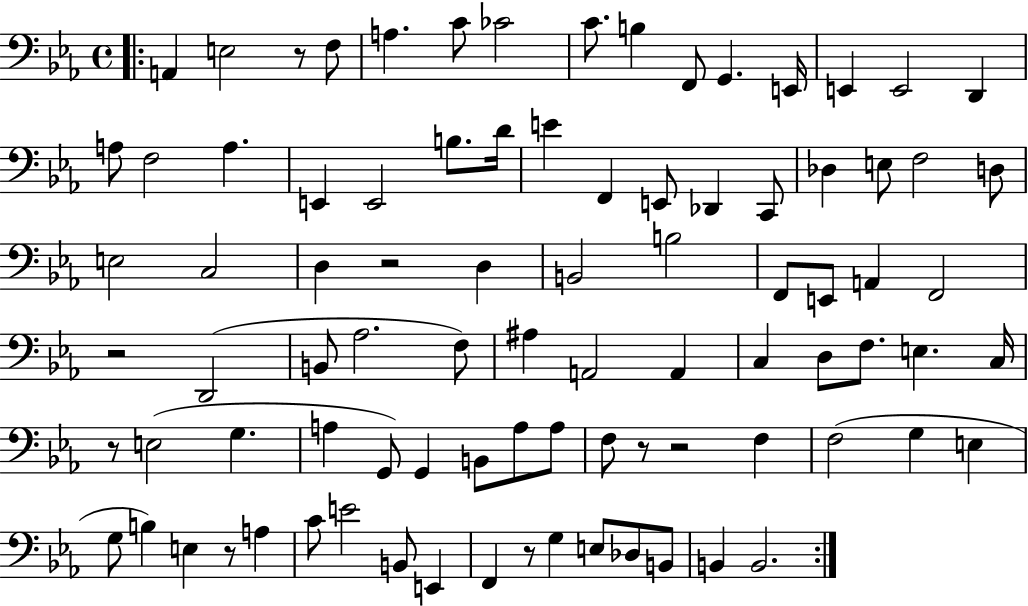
A2/q E3/h R/e F3/e A3/q. C4/e Cb4/h C4/e. B3/q F2/e G2/q. E2/s E2/q E2/h D2/q A3/e F3/h A3/q. E2/q E2/h B3/e. D4/s E4/q F2/q E2/e Db2/q C2/e Db3/q E3/e F3/h D3/e E3/h C3/h D3/q R/h D3/q B2/h B3/h F2/e E2/e A2/q F2/h R/h D2/h B2/e Ab3/h. F3/e A#3/q A2/h A2/q C3/q D3/e F3/e. E3/q. C3/s R/e E3/h G3/q. A3/q G2/e G2/q B2/e A3/e A3/e F3/e R/e R/h F3/q F3/h G3/q E3/q G3/e B3/q E3/q R/e A3/q C4/e E4/h B2/e E2/q F2/q R/e G3/q E3/e Db3/e B2/e B2/q B2/h.